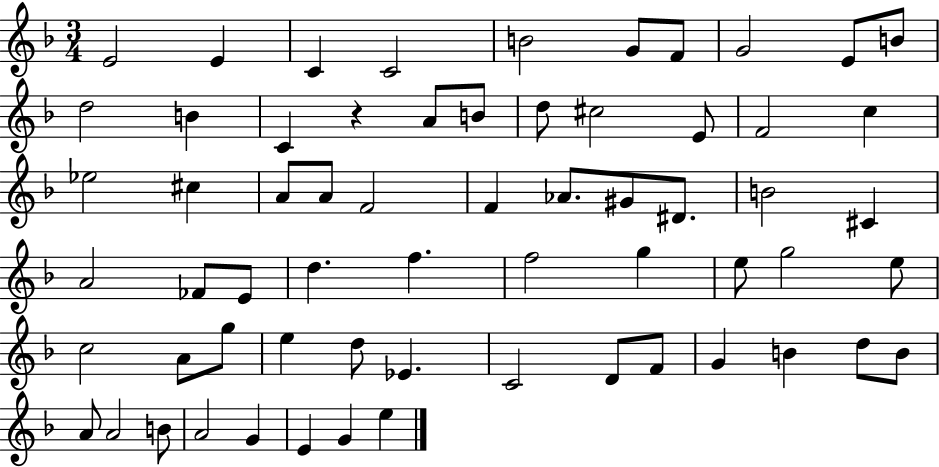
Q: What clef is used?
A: treble